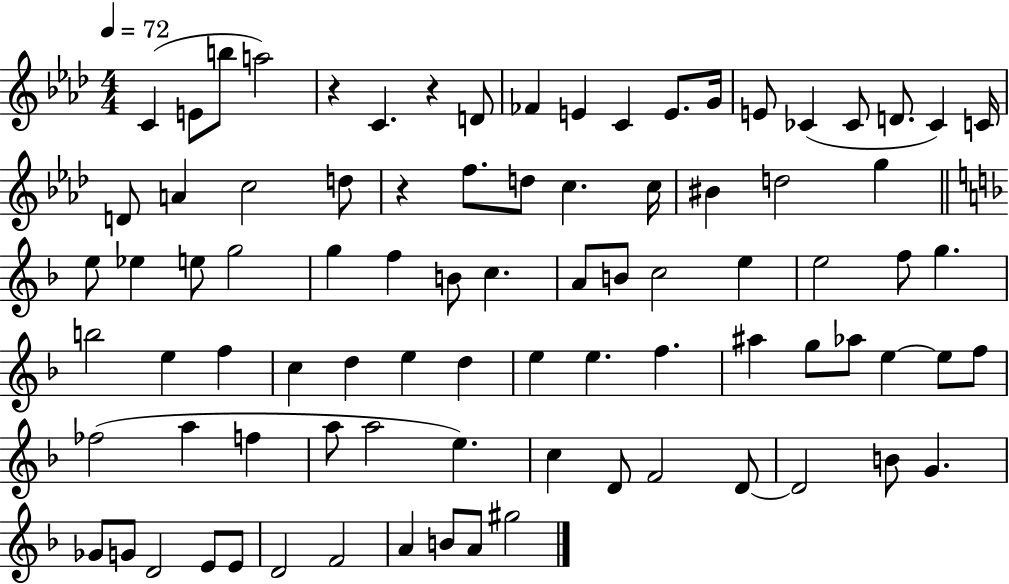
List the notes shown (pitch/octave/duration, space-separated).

C4/q E4/e B5/e A5/h R/q C4/q. R/q D4/e Fb4/q E4/q C4/q E4/e. G4/s E4/e Cb4/q Cb4/e D4/e. Cb4/q C4/s D4/e A4/q C5/h D5/e R/q F5/e. D5/e C5/q. C5/s B#4/q D5/h G5/q E5/e Eb5/q E5/e G5/h G5/q F5/q B4/e C5/q. A4/e B4/e C5/h E5/q E5/h F5/e G5/q. B5/h E5/q F5/q C5/q D5/q E5/q D5/q E5/q E5/q. F5/q. A#5/q G5/e Ab5/e E5/q E5/e F5/e Fb5/h A5/q F5/q A5/e A5/h E5/q. C5/q D4/e F4/h D4/e D4/h B4/e G4/q. Gb4/e G4/e D4/h E4/e E4/e D4/h F4/h A4/q B4/e A4/e G#5/h